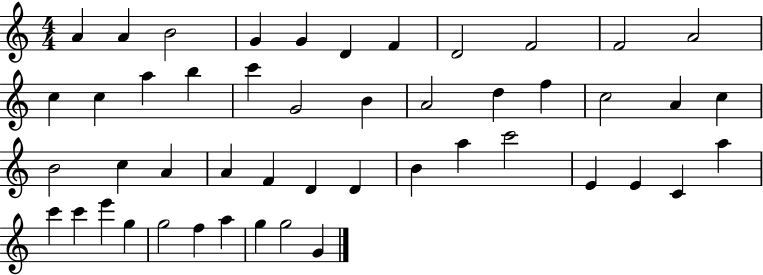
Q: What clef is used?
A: treble